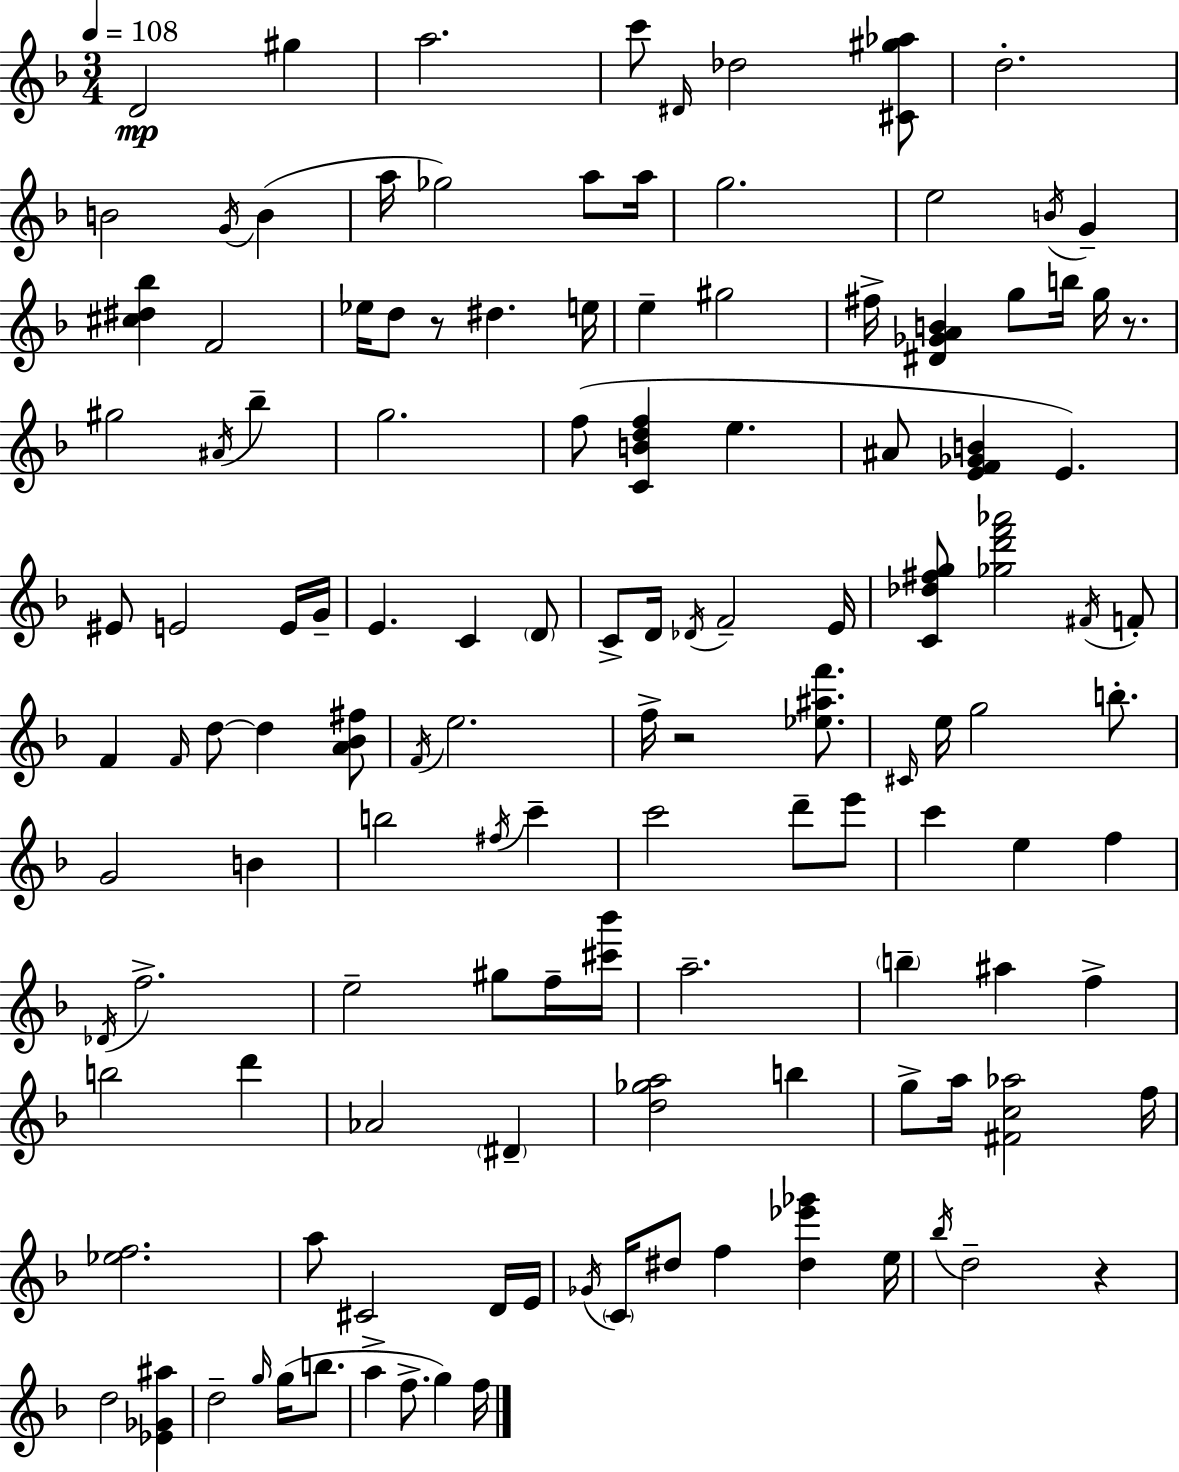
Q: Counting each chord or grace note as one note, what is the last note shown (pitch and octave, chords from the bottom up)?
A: F5